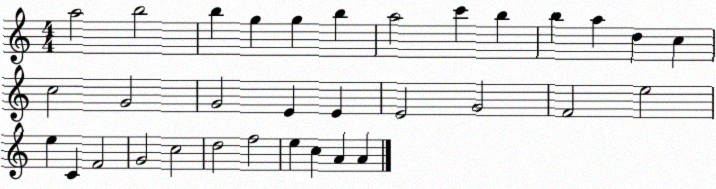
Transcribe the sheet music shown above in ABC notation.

X:1
T:
M:4/4
L:1/8
K:C
a4 b4 | b2 g2 g2 b2 | a4 c'2 b2 | b2 a2 d2 c2 |
c4 G4 | G4 E2 E2 | E4 G4 | F4 e4 |
e2 C2 F4 | G4 c4 | d4 f4 | e2 c2 A2 A2 |]